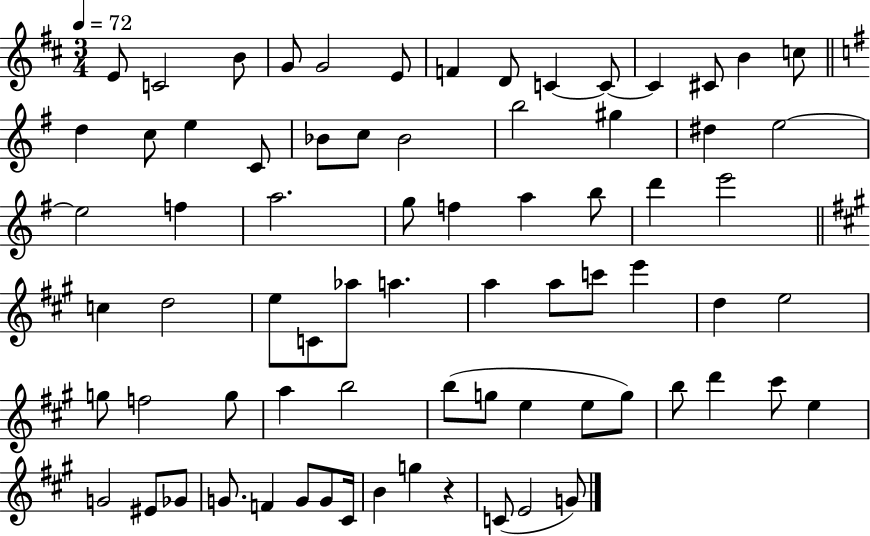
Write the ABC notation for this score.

X:1
T:
M:3/4
L:1/8
Q:1/4=72
K:D
E =C4 B | G G4 E | =F2 D =C2- =C- | =C2 ^C B2 =c ||
K:G
d2 c e2 C | _B c _B4 | b4 ^g2 | ^d2 e4- |
e4 =f2 | a6 | g =f2 a2 b | d'2 e'4 ||
K:A
=c2 d4 | e =C _a =a3 | a2 a =c' e'2 | d2 e4 |
=g =f4 =g | a2 b4 | (b =g e2 e =g) | b d'2 c' e2 |
=G4 ^E _G | =G3/2 =F2 =G =G C/2 | B2 =g2 z2 | (=C E4 =G) |]